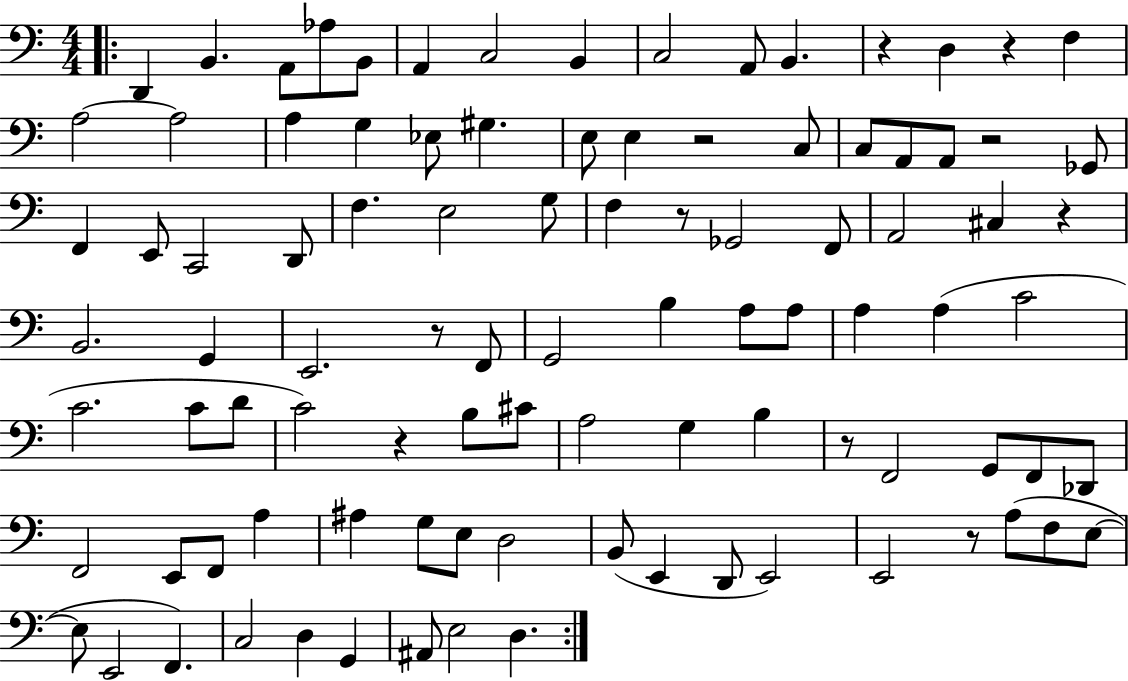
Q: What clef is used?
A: bass